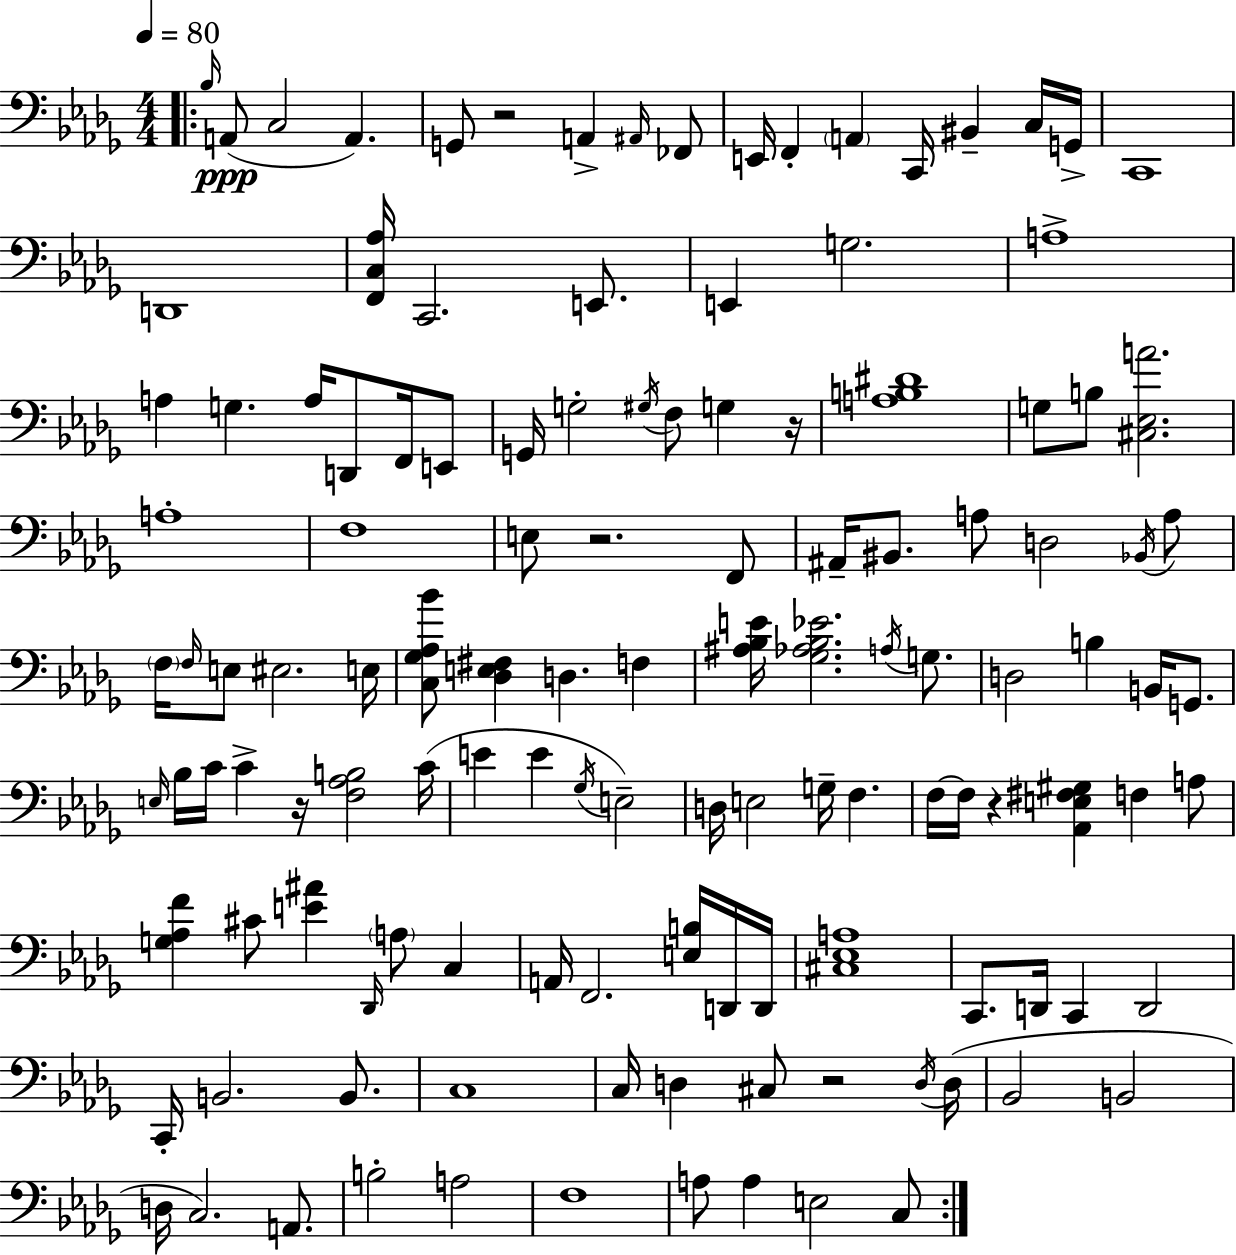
X:1
T:
M:4/4
L:1/8
Q:1/4=80
K:Bbm clef=bass
|: {B,/2} (!ppp!=A,, C,4 =A,,3) | =G,, z4 !accent!=A,,2 {^A,,/2} _F,, | =E,,/2 .F,,2 =A,,2 C,,/2 !tenuto!^B,,2 C,/2 !accent!=G,,/2 | C,,8 |
=D,,8 | [F,,C,A,]/2 C,,6 =E,,3/2 | =E,,2 =G,6 | !accent!=A,8 |
=A,2 =G,3 =A,/2 =D,, F,,/2 =E,, | =G,,/2 .=G,4 {/^G,/2} F, =G,2 z/2 | [=A,=B,^D]8 | =G, =B, [^C,E,=A]6 |
.=A,8 | F,8 | =E, z6 F,, | !tenuto!^A,,/2 ^B,,3/2 =A, =D,4 {/_B,,/2} =A, |
F,/2 {F,/2} =E, ^E,6 =E,/2 | [C,G,A,B] [D,=E,^F,]2 =D,3 =F,2 | [^A,B,=E]/2 [G,_A,B,_E]6 {/=A,/2} =G,3/2 | =D,4 =B,2 =B,,/2 =G,,3/2 |
{=E,/2} B,/2 C/2 !accent!C2 z/2 [F,A,=B,]4 (C/2 | =E2 =E2 {/G,/2} !tenuto!=E,4) | =D,/2 =E,4 !tenuto!=G,/2 F,3 | F,/2- F,/2 z2 [A,,=E,^F,^G,]2 =F,2 =A, |
[=G,A,F]2 ^C [=E^A]2 {D,,/2} =A, =C,2 | =A,,/2 F,,6 [=E,=B,]/2 =D,,/2 =D,,/2 | [^C,E,=A,]8 | C,,3/2 =D,,/2 C,,2 =D,,4 |
.C,,/2 =B,,6 =B,,3/2 | C,8 | C,/2 =D,2 ^C, z4 {/=D,/2} (=D,/2 | B,,4 =B,,4 |
=D,/2 C,6) =A,,3/2 | .=B,4 =A,4 | F,8 | =A, =A,2 =E,4 C, :|